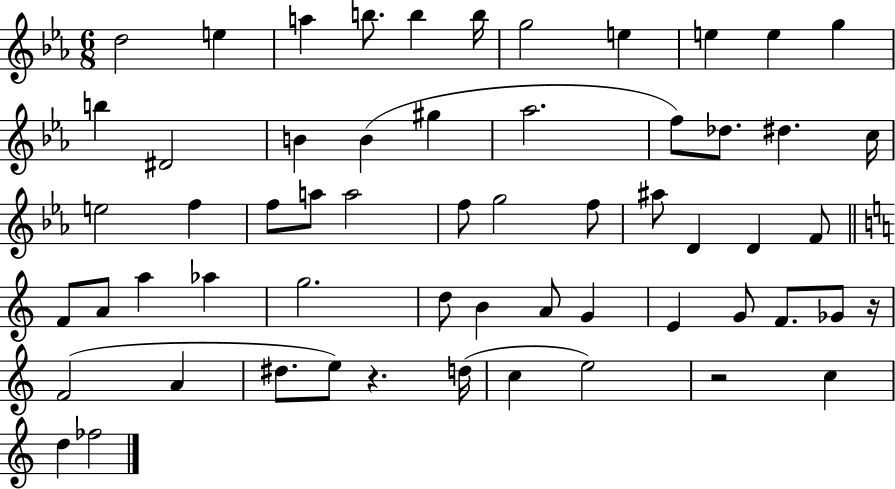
X:1
T:
M:6/8
L:1/8
K:Eb
d4 =e2 | =a2 =b3/2 =b2 =b/2 | g4 =e2 | =e2 =e2 g2 |
=b2 ^D4 | =B2 (=B2 ^g2 | a6 | f) _d3/2 ^d3 c/2 |
=e4 f2 | f =a =a4 | f g4 f | ^a D2 D2 F ||
K:C
F A a2 _a2 | g6 | d B2 A G2 | E2 G F3/2 _G z/2 |
(F4 A2 | ^d3/2 e) z3 (=d/2 | c2 e4) | z4 c2 |
d2 _f4 |]